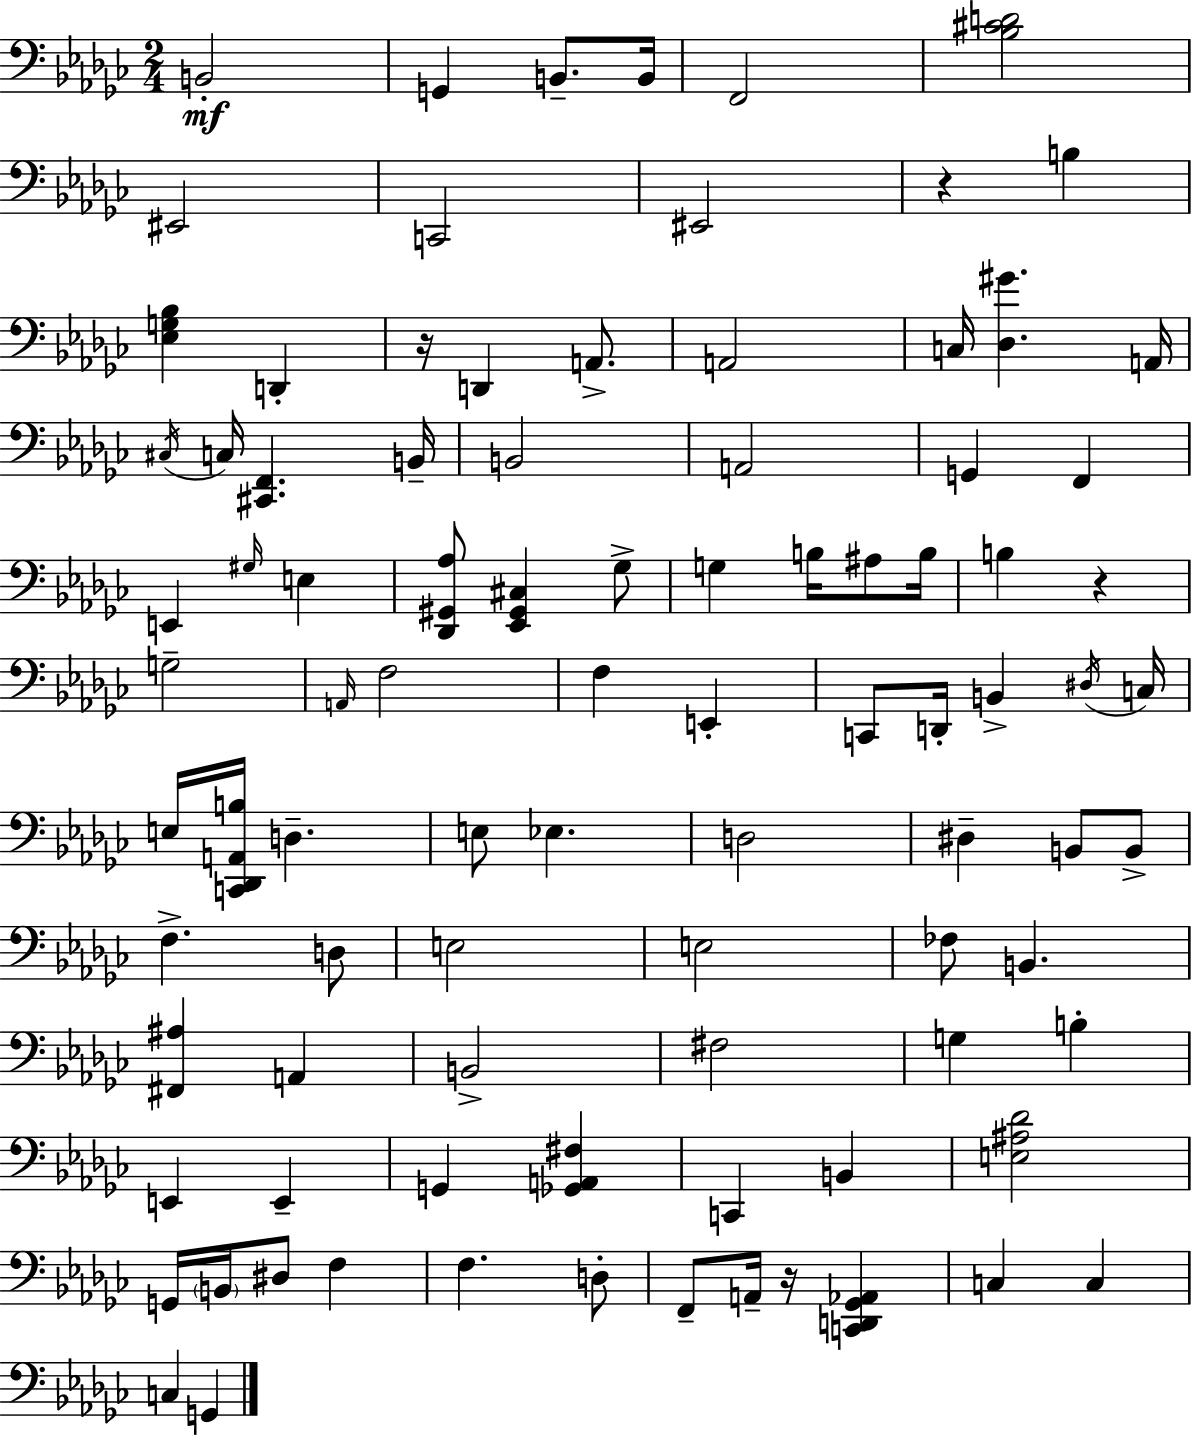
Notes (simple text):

B2/h G2/q B2/e. B2/s F2/h [Bb3,C#4,D4]/h E#2/h C2/h E#2/h R/q B3/q [Eb3,G3,Bb3]/q D2/q R/s D2/q A2/e. A2/h C3/s [Db3,G#4]/q. A2/s {C#3/s} C3/s [C#2,F2]/q. B2/s B2/h A2/h G2/q F2/q E2/q {G#3/s} E3/q [Db2,G#2,Ab3]/e [Eb2,G#2,C#3]/q Gb3/e G3/q B3/s A#3/e B3/s B3/q R/q G3/h {A2/s} F3/h F3/q E2/q C2/e D2/s B2/q {D#3/s} C3/s E3/s [C2,Db2,A2,B3]/s D3/q. E3/e Eb3/q. D3/h D#3/q B2/e B2/e F3/q. D3/e E3/h E3/h Fb3/e B2/q. [F#2,A#3]/q A2/q B2/h F#3/h G3/q B3/q E2/q E2/q G2/q [Gb2,A2,F#3]/q C2/q B2/q [E3,A#3,Db4]/h G2/s B2/s D#3/e F3/q F3/q. D3/e F2/e A2/s R/s [C2,D2,Gb2,Ab2]/q C3/q C3/q C3/q G2/q